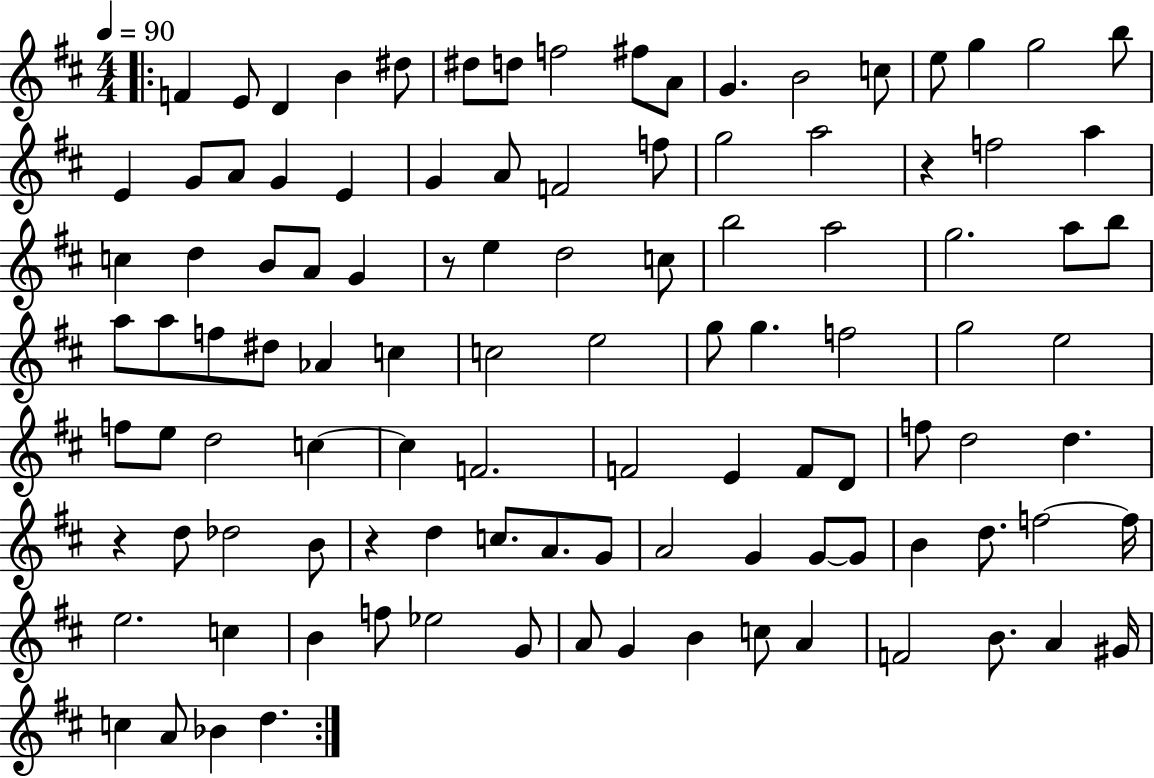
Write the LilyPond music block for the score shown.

{
  \clef treble
  \numericTimeSignature
  \time 4/4
  \key d \major
  \tempo 4 = 90
  \repeat volta 2 { \bar ".|:" f'4 e'8 d'4 b'4 dis''8 | dis''8 d''8 f''2 fis''8 a'8 | g'4. b'2 c''8 | e''8 g''4 g''2 b''8 | \break e'4 g'8 a'8 g'4 e'4 | g'4 a'8 f'2 f''8 | g''2 a''2 | r4 f''2 a''4 | \break c''4 d''4 b'8 a'8 g'4 | r8 e''4 d''2 c''8 | b''2 a''2 | g''2. a''8 b''8 | \break a''8 a''8 f''8 dis''8 aes'4 c''4 | c''2 e''2 | g''8 g''4. f''2 | g''2 e''2 | \break f''8 e''8 d''2 c''4~ | c''4 f'2. | f'2 e'4 f'8 d'8 | f''8 d''2 d''4. | \break r4 d''8 des''2 b'8 | r4 d''4 c''8. a'8. g'8 | a'2 g'4 g'8~ g'8 | b'4 d''8. f''2~ f''16 | \break e''2. c''4 | b'4 f''8 ees''2 g'8 | a'8 g'4 b'4 c''8 a'4 | f'2 b'8. a'4 gis'16 | \break c''4 a'8 bes'4 d''4. | }
}